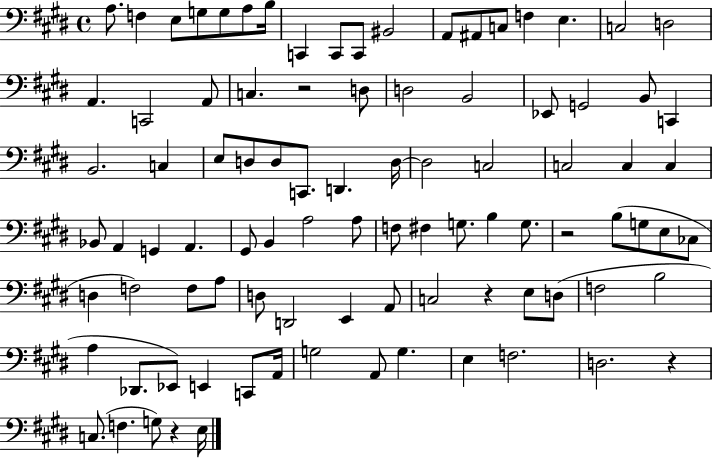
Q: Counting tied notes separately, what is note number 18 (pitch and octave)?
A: D3